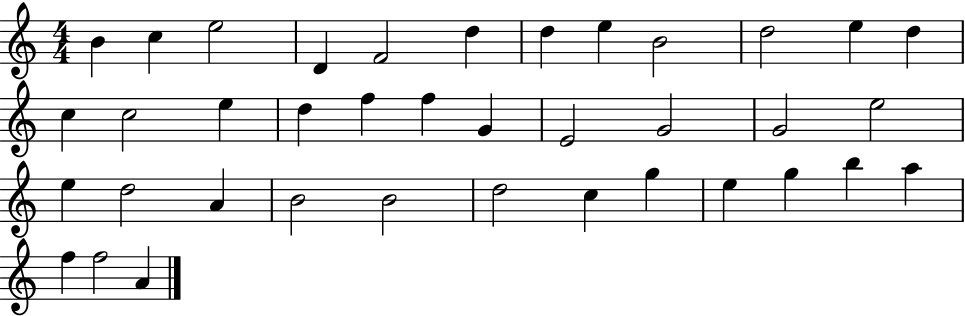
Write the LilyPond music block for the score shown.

{
  \clef treble
  \numericTimeSignature
  \time 4/4
  \key c \major
  b'4 c''4 e''2 | d'4 f'2 d''4 | d''4 e''4 b'2 | d''2 e''4 d''4 | \break c''4 c''2 e''4 | d''4 f''4 f''4 g'4 | e'2 g'2 | g'2 e''2 | \break e''4 d''2 a'4 | b'2 b'2 | d''2 c''4 g''4 | e''4 g''4 b''4 a''4 | \break f''4 f''2 a'4 | \bar "|."
}